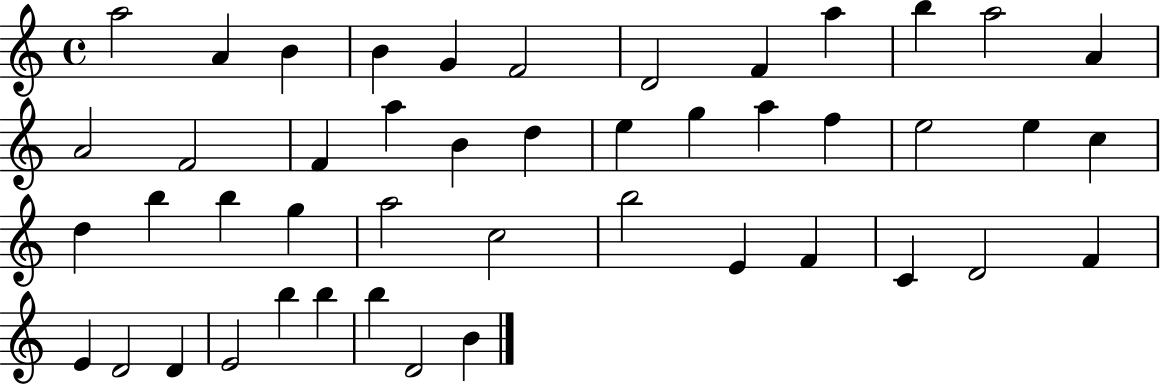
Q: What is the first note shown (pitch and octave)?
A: A5